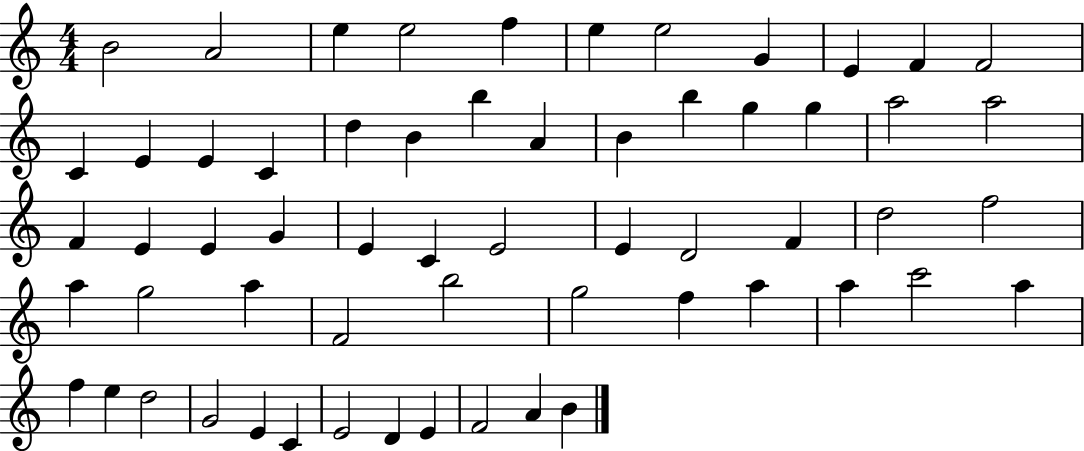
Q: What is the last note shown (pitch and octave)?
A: B4